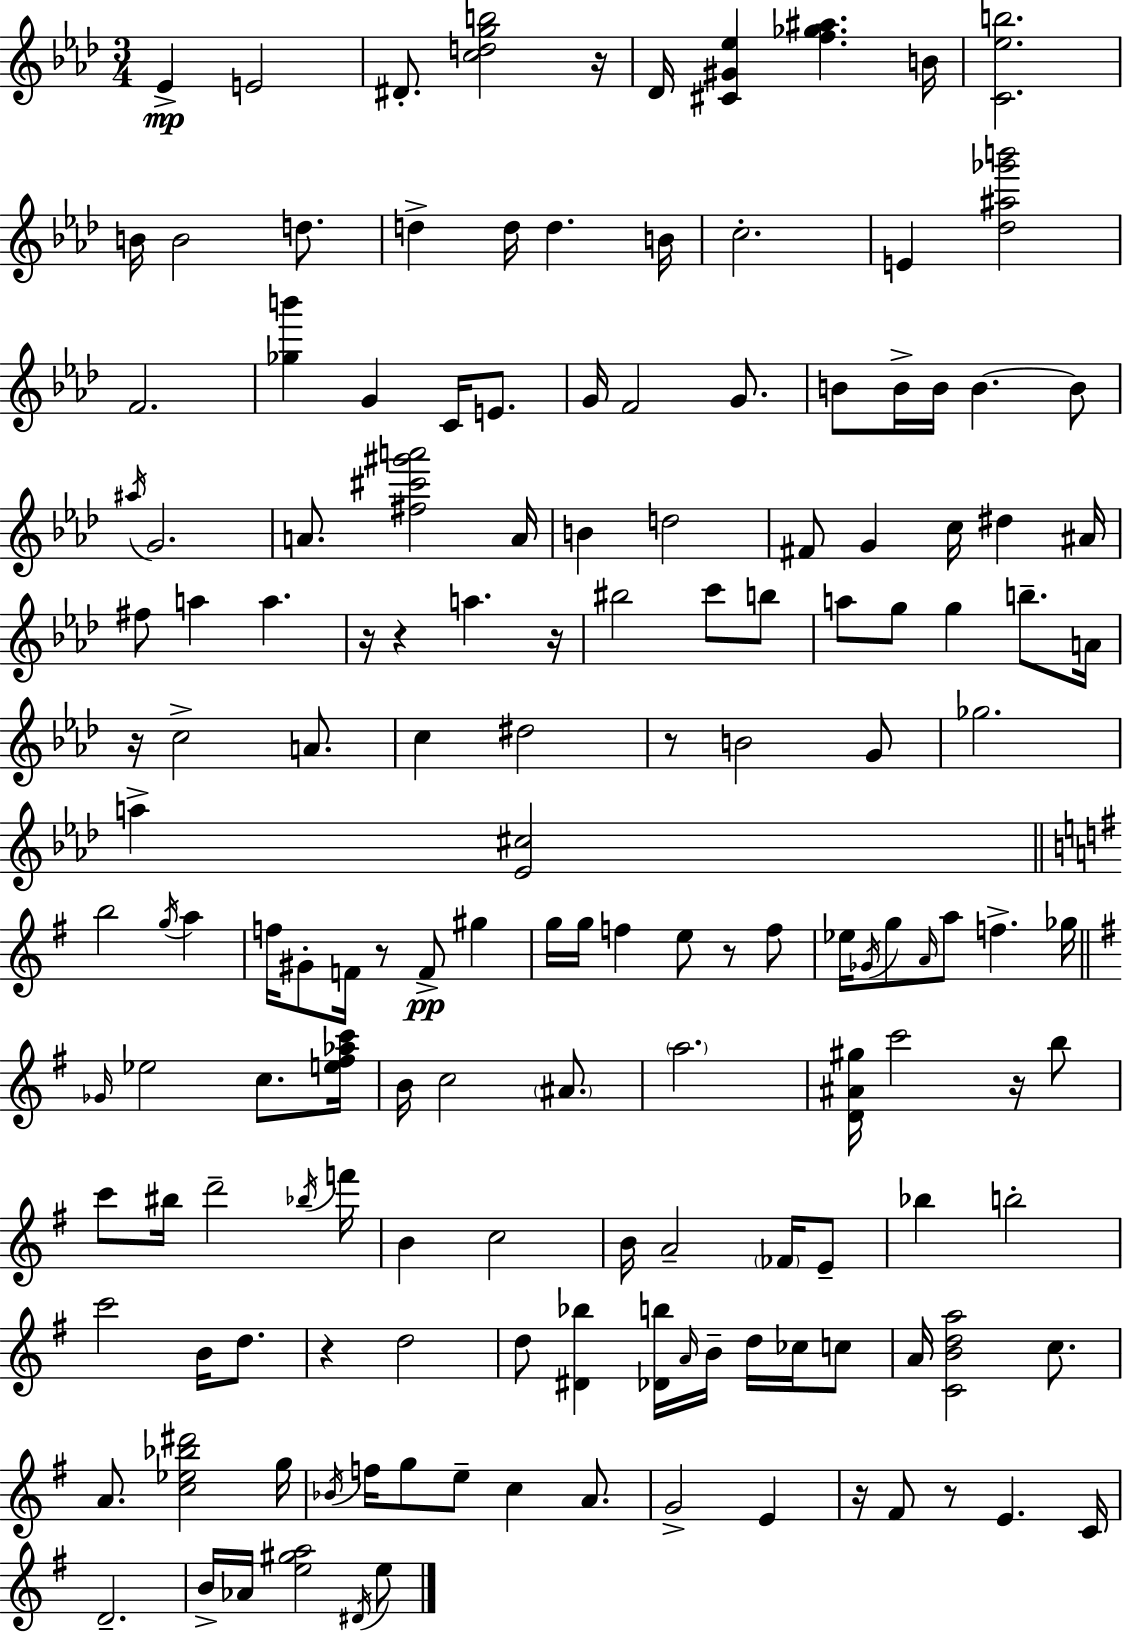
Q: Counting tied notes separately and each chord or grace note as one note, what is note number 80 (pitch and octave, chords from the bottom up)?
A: Gb4